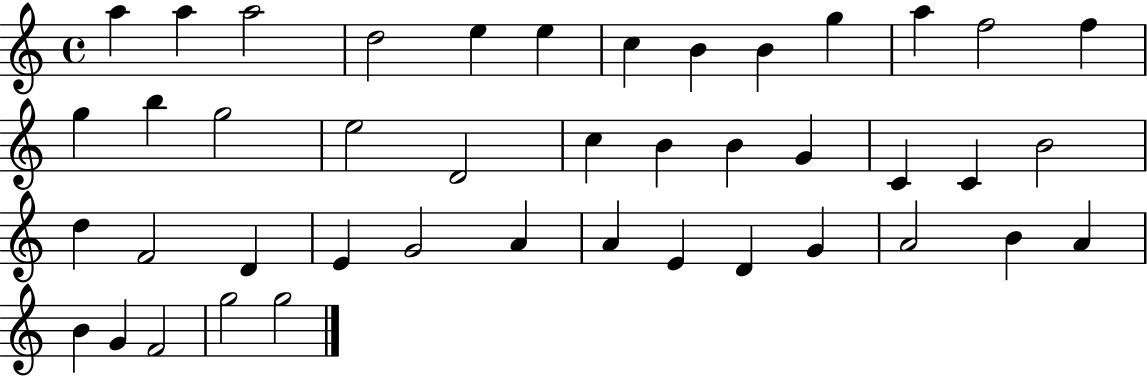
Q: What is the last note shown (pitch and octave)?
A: G5